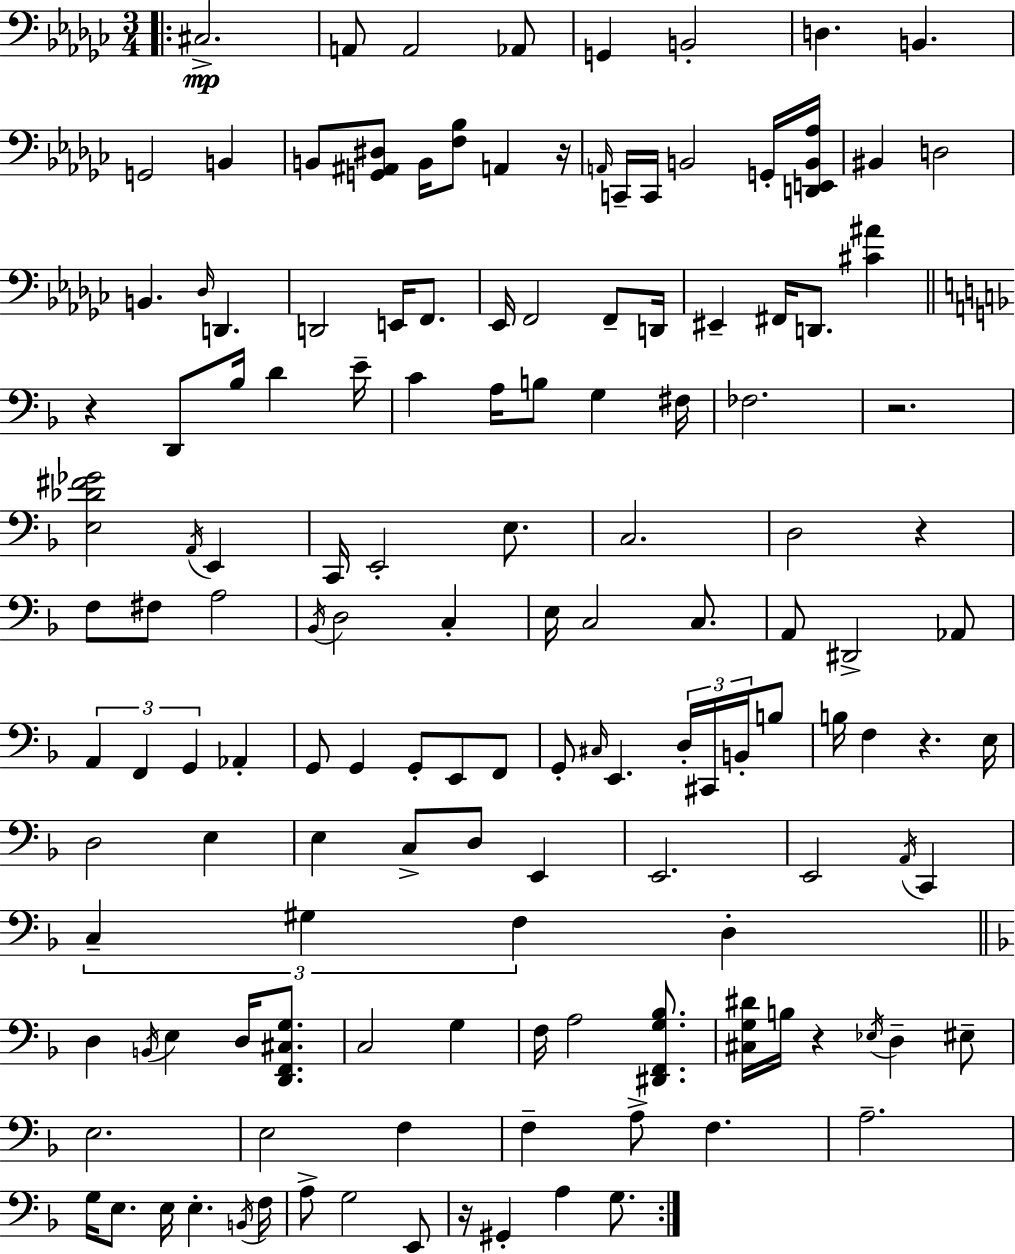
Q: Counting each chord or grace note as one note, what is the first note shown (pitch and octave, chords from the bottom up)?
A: C#3